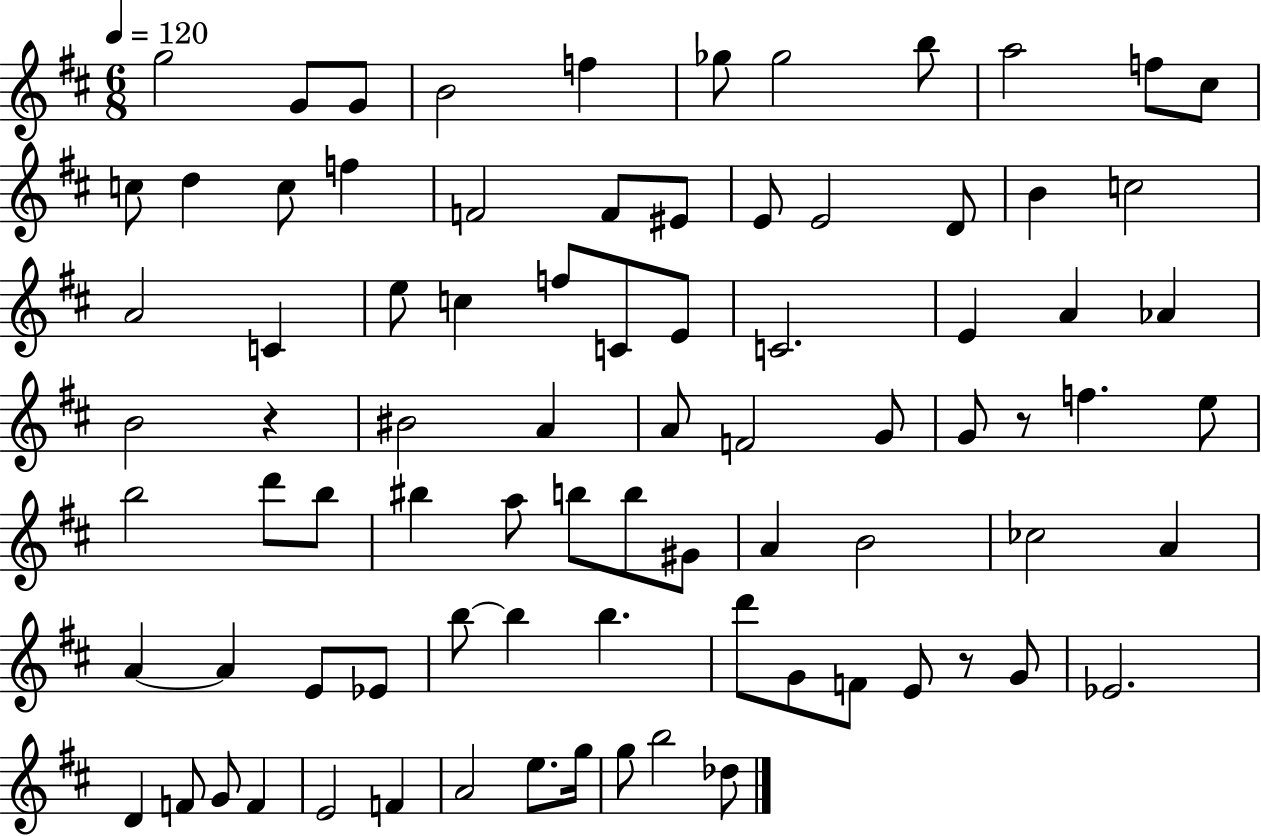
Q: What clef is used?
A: treble